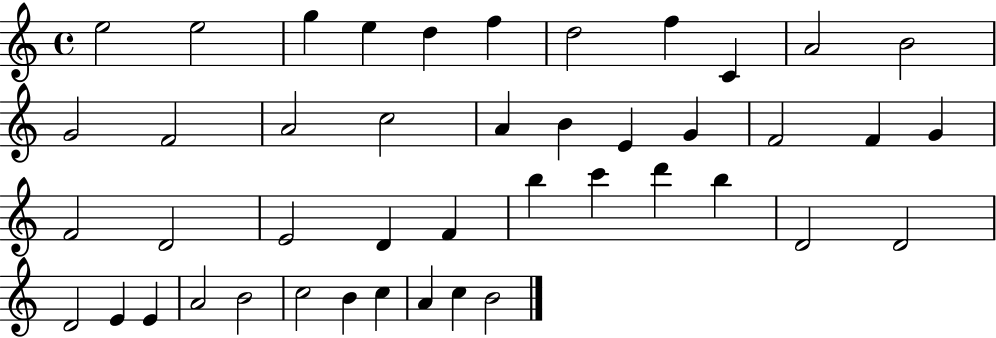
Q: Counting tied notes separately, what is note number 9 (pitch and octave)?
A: C4